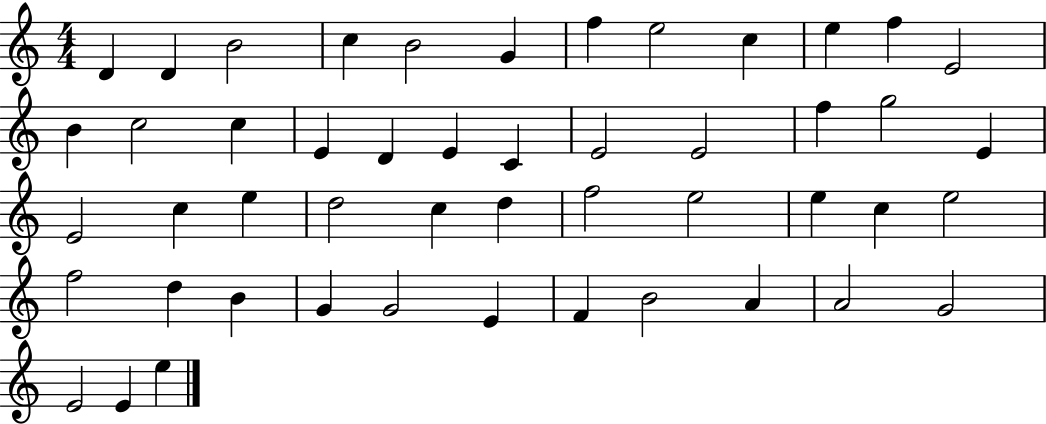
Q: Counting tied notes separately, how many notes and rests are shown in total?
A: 49